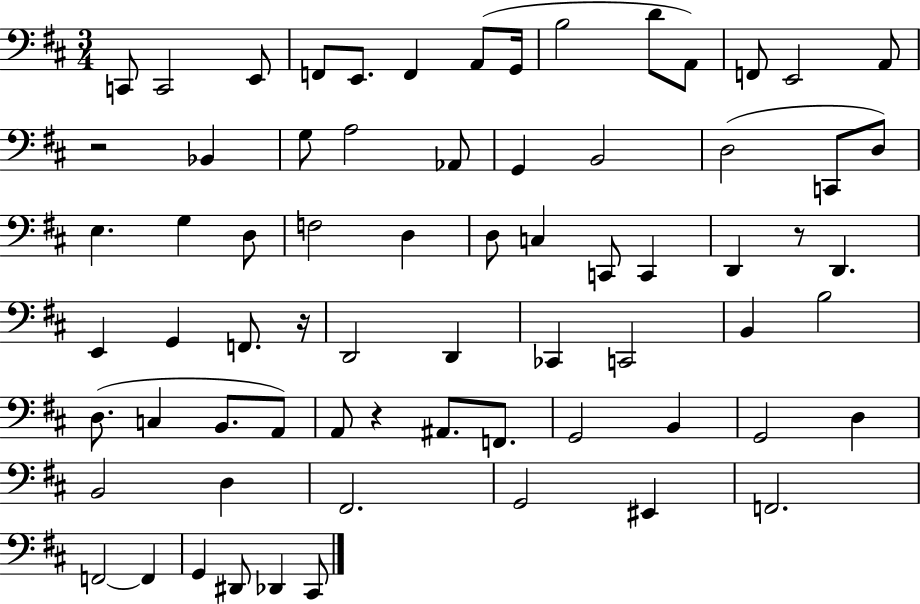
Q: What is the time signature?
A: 3/4